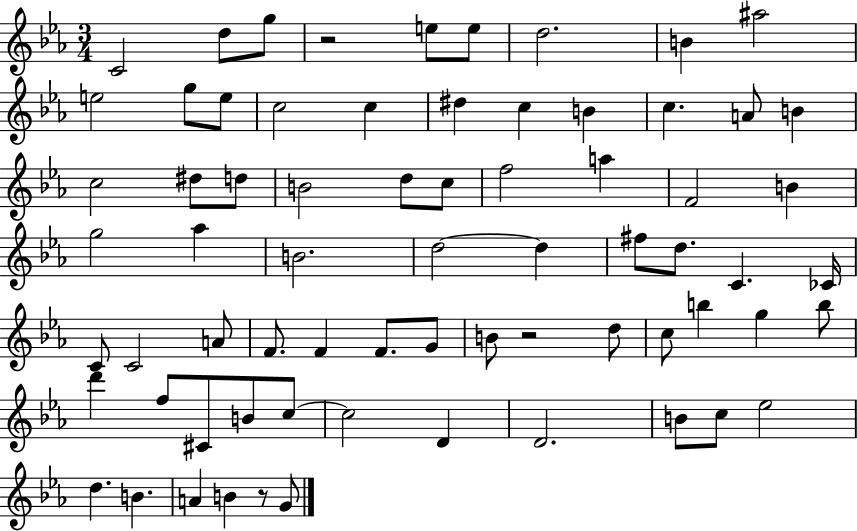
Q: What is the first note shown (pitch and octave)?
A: C4